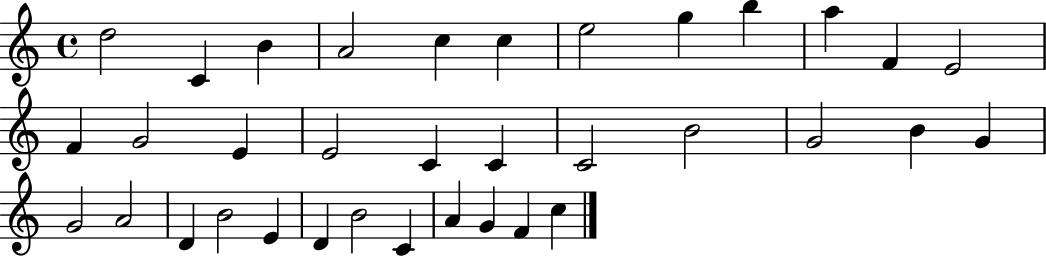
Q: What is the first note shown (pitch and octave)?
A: D5